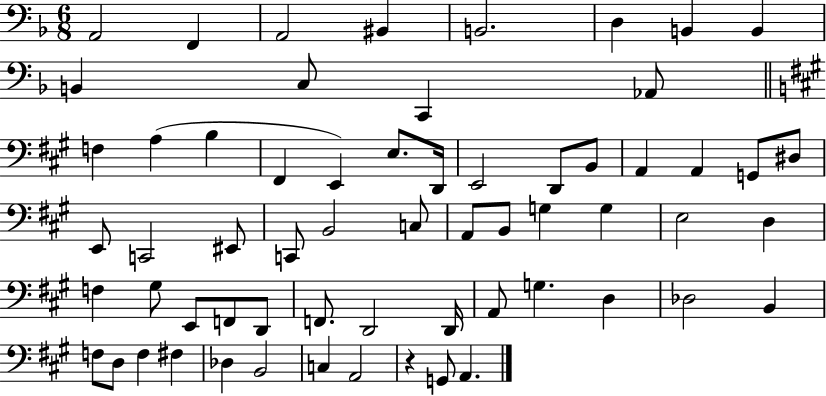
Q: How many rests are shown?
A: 1